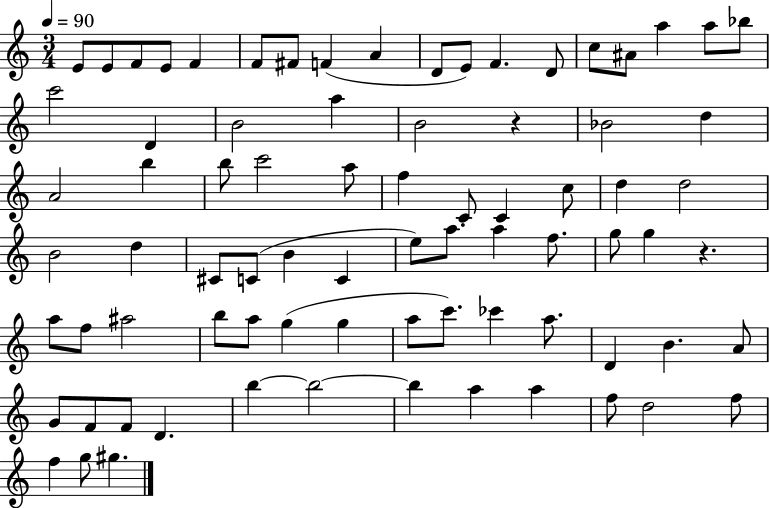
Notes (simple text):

E4/e E4/e F4/e E4/e F4/q F4/e F#4/e F4/q A4/q D4/e E4/e F4/q. D4/e C5/e A#4/e A5/q A5/e Bb5/e C6/h D4/q B4/h A5/q B4/h R/q Bb4/h D5/q A4/h B5/q B5/e C6/h A5/e F5/q C4/e C4/q C5/e D5/q D5/h B4/h D5/q C#4/e C4/e B4/q C4/q E5/e A5/e. A5/q F5/e. G5/e G5/q R/q. A5/e F5/e A#5/h B5/e A5/e G5/q G5/q A5/e C6/e. Cb6/q A5/e. D4/q B4/q. A4/e G4/e F4/e F4/e D4/q. B5/q B5/h B5/q A5/q A5/q F5/e D5/h F5/e F5/q G5/e G#5/q.